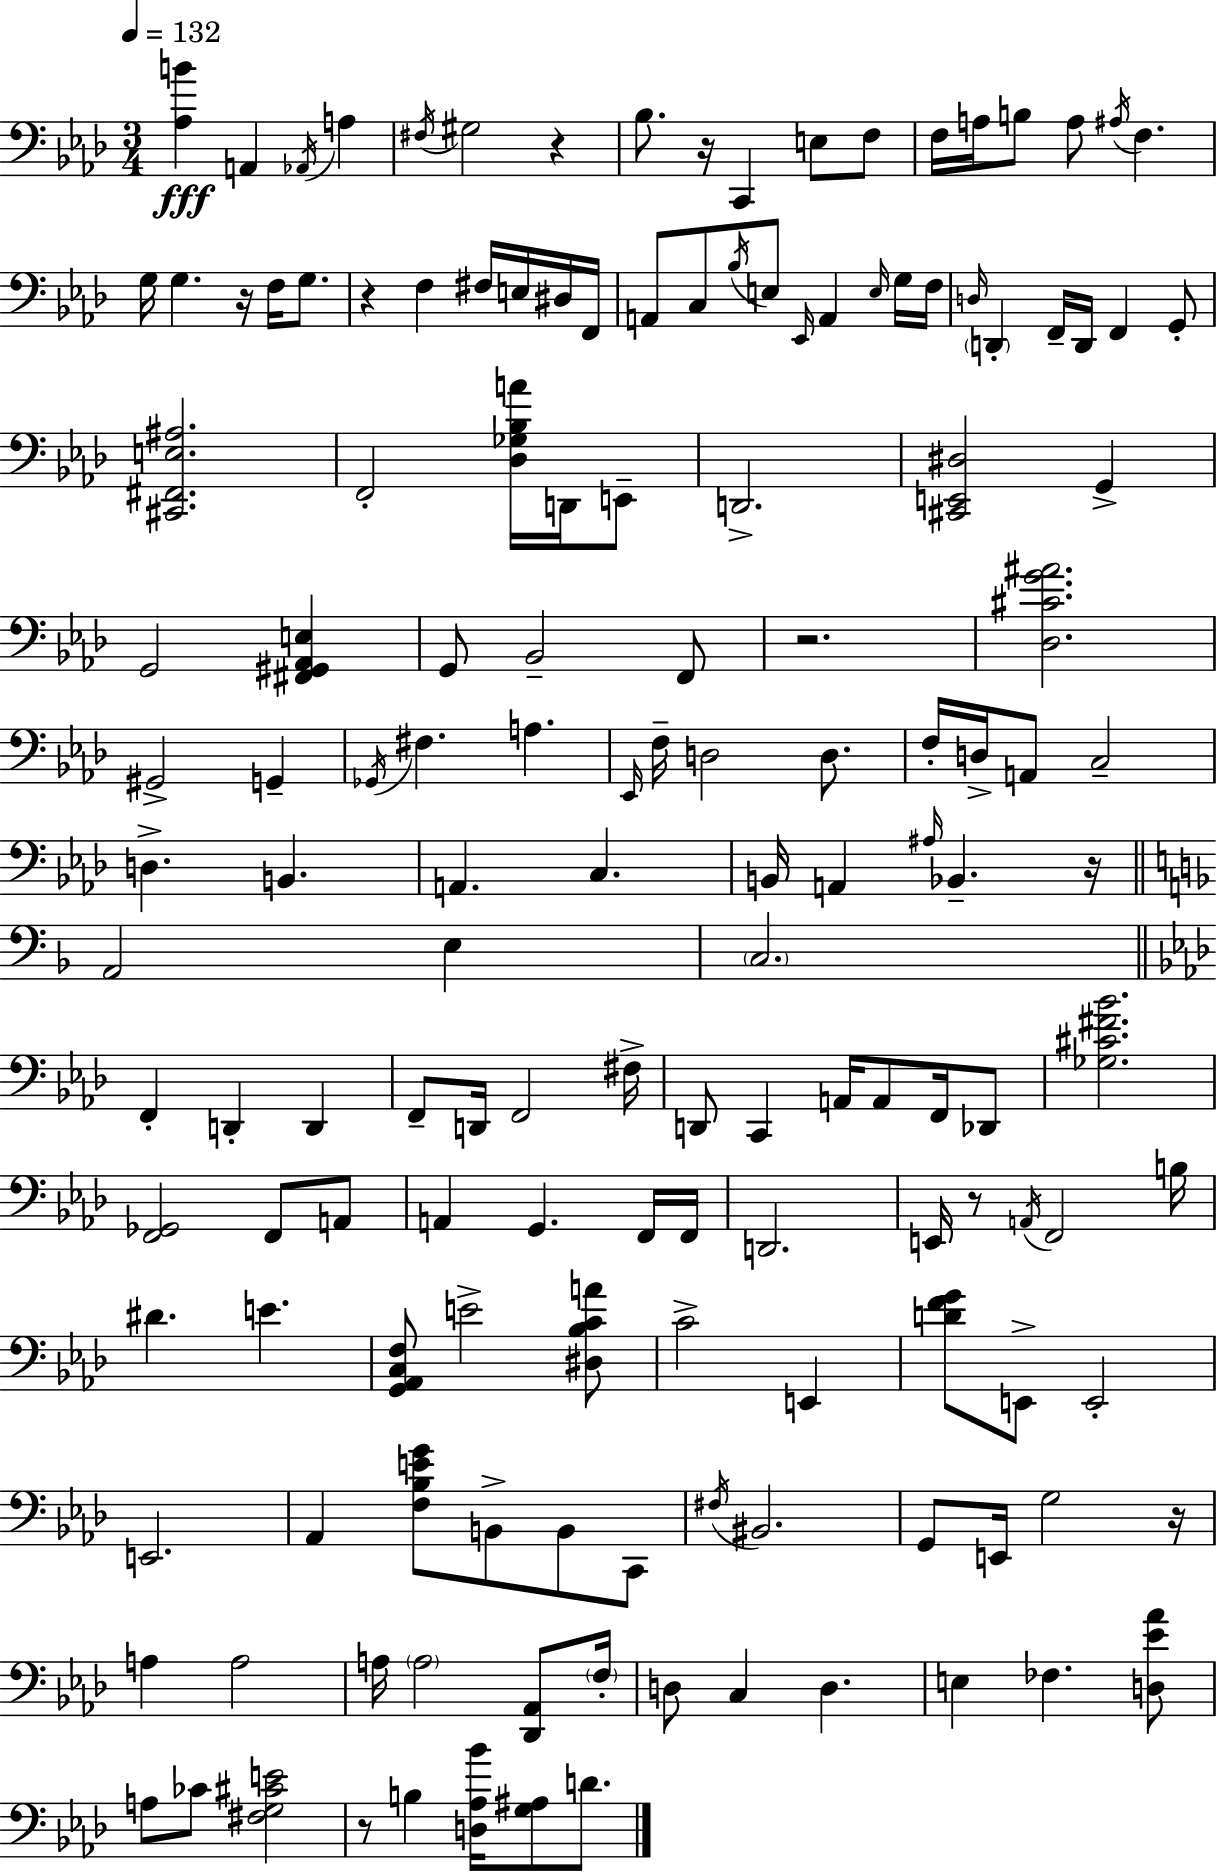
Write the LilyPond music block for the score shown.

{
  \clef bass
  \numericTimeSignature
  \time 3/4
  \key f \minor
  \tempo 4 = 132
  <aes b'>4\fff a,4 \acciaccatura { aes,16 } a4 | \acciaccatura { fis16 } gis2 r4 | bes8. r16 c,4 e8 f8 | f16 a16 b8 a8 \acciaccatura { ais16 } f4. | \break g16 g4. r16 f16 g8. | r4 f4 fis16 e16 dis16 f,16 | a,8 c8 \acciaccatura { bes16 } e8 \grace { ees,16 } a,4 \grace { e16 } g16 f16 | \grace { d16 } \parenthesize d,4-. f,16-- d,16 f,4 g,8-. | \break <cis, fis, e ais>2. | f,2-. <des ges bes a'>16 d,16 e,8-- | d,2.-> | <cis, e, dis>2 g,4-> | \break g,2 <fis, gis, aes, e>4 | g,8 bes,2-- f,8 | r2. | <des cis' g' ais'>2. | \break gis,2-> g,4-- | \acciaccatura { ges,16 } fis4. a4. | \grace { ees,16 } f16-- d2 d8. | f16-. d16-> a,8 c2-- | \break d4.-> b,4. | a,4. c4. | b,16 a,4 \grace { ais16 } bes,4.-- r16 | \bar "||" \break \key f \major a,2 e4 | \parenthesize c2. | \bar "||" \break \key f \minor f,4-. d,4-. d,4 | f,8-- d,16 f,2 fis16-> | d,8 c,4 a,16 a,8 f,16 des,8 | <ges cis' fis' bes'>2. | \break <f, ges,>2 f,8 a,8 | a,4 g,4. f,16 f,16 | d,2. | e,16 r8 \acciaccatura { a,16 } f,2 b16 | \break dis'4. e'4. | <g, aes, c f>8 e'2-> <dis bes c' a'>8 | c'2-> e,4 | <d' f' g'>8 e,8-> e,2-. | \break e,2. | aes,4 <f bes e' g'>8 b,8-> b,8 c,8 | \acciaccatura { fis16 } bis,2. | g,8 e,16 g2 r16 | \break a4 a2 | a16 \parenthesize a2 <des, aes,>8 \parenthesize f16-. | d8 c4 d4. | e4 fes4. <d ees' aes'>8 | \break a8 ces'8 <fis g cis' e'>2 | r8 b4 <d aes bes'>16 <g ais>8 d'8. | \bar "|."
}